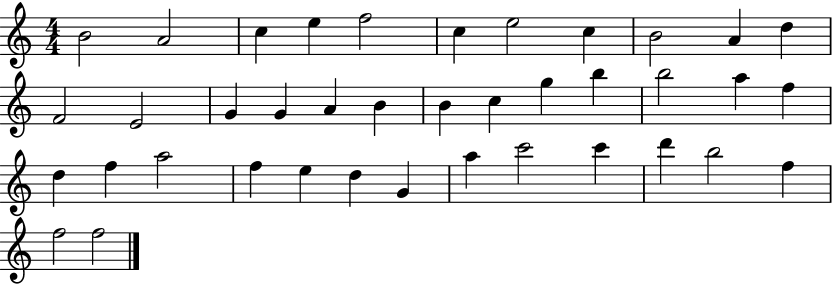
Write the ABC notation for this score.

X:1
T:
M:4/4
L:1/8
K:C
B4 A4 | c2 e2 f4 | c2 e4 c2 | B4 A2 d2 |
F4 E4 | G2 G2 A2 B2 | B2 c2 g2 b2 | b4 a2 f2 |
d2 f2 a4 | f2 e2 d2 G2 | a2 c'4 c'2 | d'2 b4 f2 |
f4 f4 |]